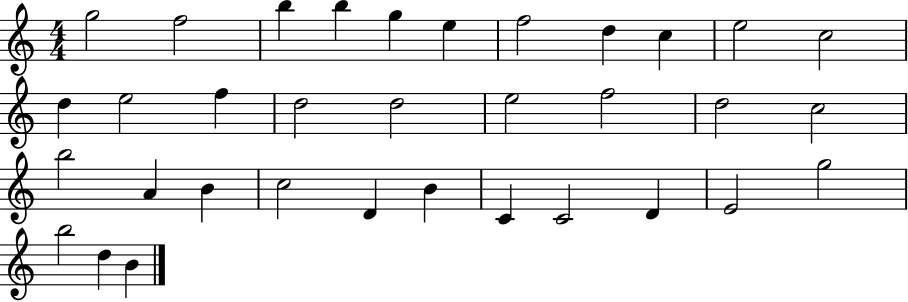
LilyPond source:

{
  \clef treble
  \numericTimeSignature
  \time 4/4
  \key c \major
  g''2 f''2 | b''4 b''4 g''4 e''4 | f''2 d''4 c''4 | e''2 c''2 | \break d''4 e''2 f''4 | d''2 d''2 | e''2 f''2 | d''2 c''2 | \break b''2 a'4 b'4 | c''2 d'4 b'4 | c'4 c'2 d'4 | e'2 g''2 | \break b''2 d''4 b'4 | \bar "|."
}